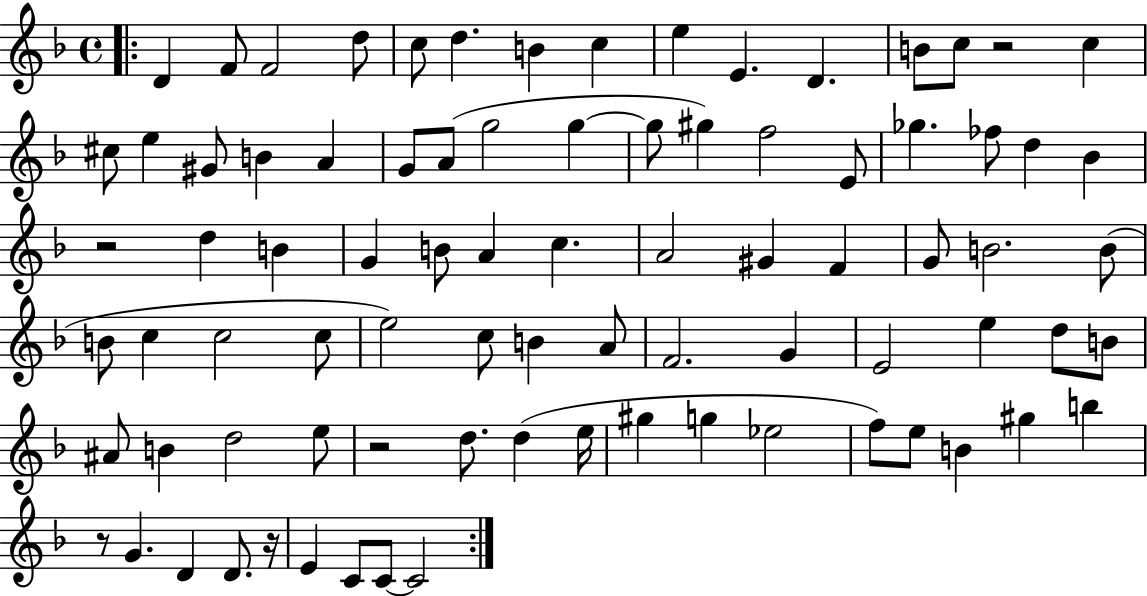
{
  \clef treble
  \time 4/4
  \defaultTimeSignature
  \key f \major
  \repeat volta 2 { \bar ".|:" d'4 f'8 f'2 d''8 | c''8 d''4. b'4 c''4 | e''4 e'4. d'4. | b'8 c''8 r2 c''4 | \break cis''8 e''4 gis'8 b'4 a'4 | g'8 a'8( g''2 g''4~ | g''8 gis''4) f''2 e'8 | ges''4. fes''8 d''4 bes'4 | \break r2 d''4 b'4 | g'4 b'8 a'4 c''4. | a'2 gis'4 f'4 | g'8 b'2. b'8( | \break b'8 c''4 c''2 c''8 | e''2) c''8 b'4 a'8 | f'2. g'4 | e'2 e''4 d''8 b'8 | \break ais'8 b'4 d''2 e''8 | r2 d''8. d''4( e''16 | gis''4 g''4 ees''2 | f''8) e''8 b'4 gis''4 b''4 | \break r8 g'4. d'4 d'8. r16 | e'4 c'8 c'8~ c'2 | }
}